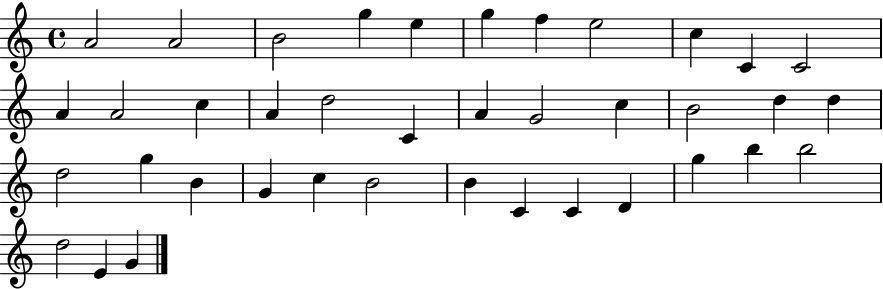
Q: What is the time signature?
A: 4/4